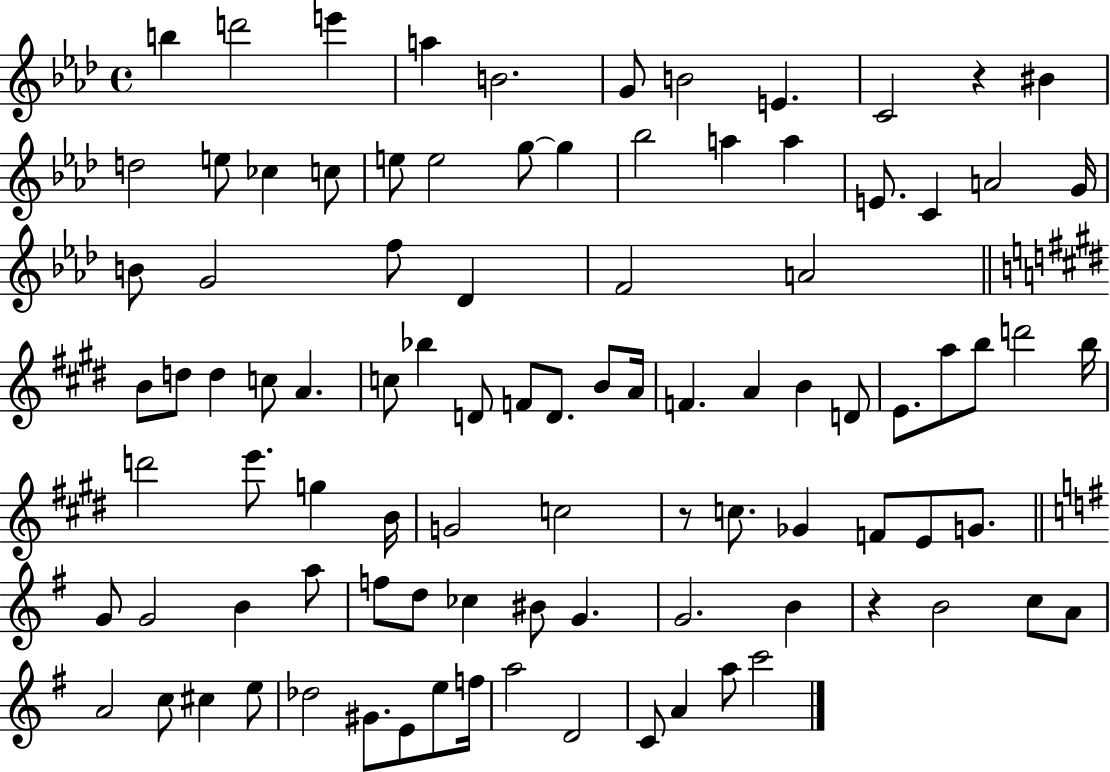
{
  \clef treble
  \time 4/4
  \defaultTimeSignature
  \key aes \major
  b''4 d'''2 e'''4 | a''4 b'2. | g'8 b'2 e'4. | c'2 r4 bis'4 | \break d''2 e''8 ces''4 c''8 | e''8 e''2 g''8~ g''4 | bes''2 a''4 a''4 | e'8. c'4 a'2 g'16 | \break b'8 g'2 f''8 des'4 | f'2 a'2 | \bar "||" \break \key e \major b'8 d''8 d''4 c''8 a'4. | c''8 bes''4 d'8 f'8 d'8. b'8 a'16 | f'4. a'4 b'4 d'8 | e'8. a''8 b''8 d'''2 b''16 | \break d'''2 e'''8. g''4 b'16 | g'2 c''2 | r8 c''8. ges'4 f'8 e'8 g'8. | \bar "||" \break \key e \minor g'8 g'2 b'4 a''8 | f''8 d''8 ces''4 bis'8 g'4. | g'2. b'4 | r4 b'2 c''8 a'8 | \break a'2 c''8 cis''4 e''8 | des''2 gis'8. e'8 e''8 f''16 | a''2 d'2 | c'8 a'4 a''8 c'''2 | \break \bar "|."
}